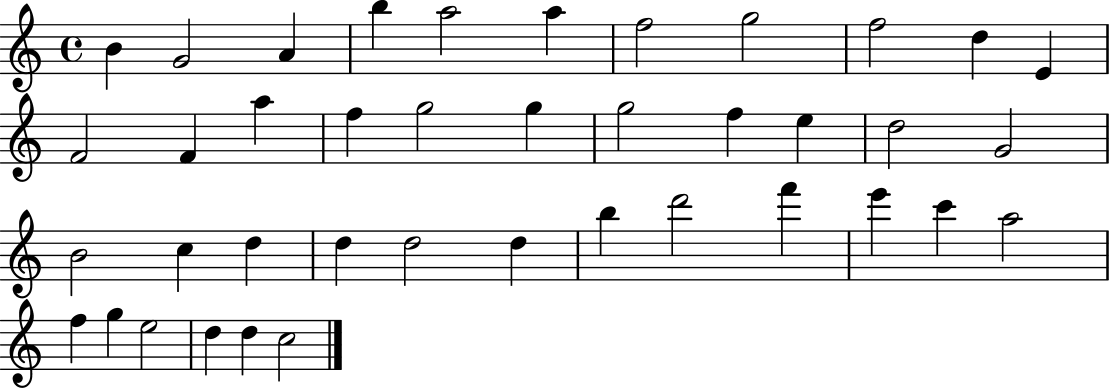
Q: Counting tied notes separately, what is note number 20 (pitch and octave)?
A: E5